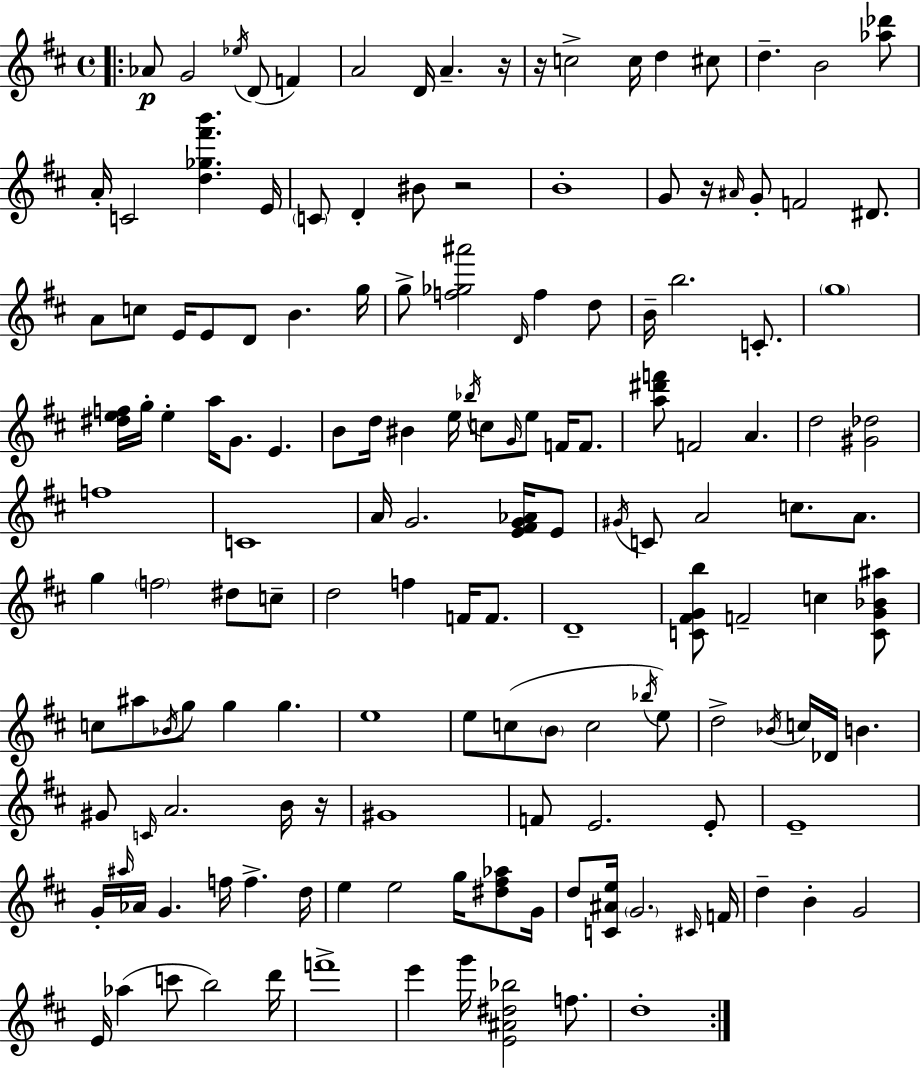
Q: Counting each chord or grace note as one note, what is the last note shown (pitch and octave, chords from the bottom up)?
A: D5